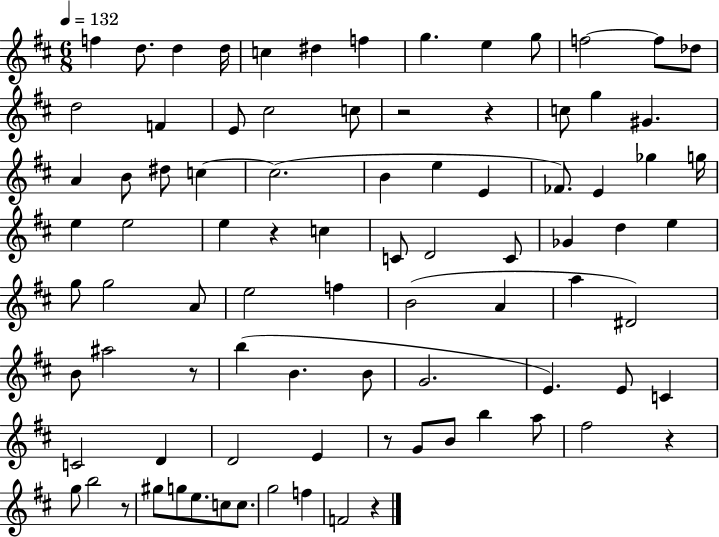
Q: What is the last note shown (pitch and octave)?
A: F4